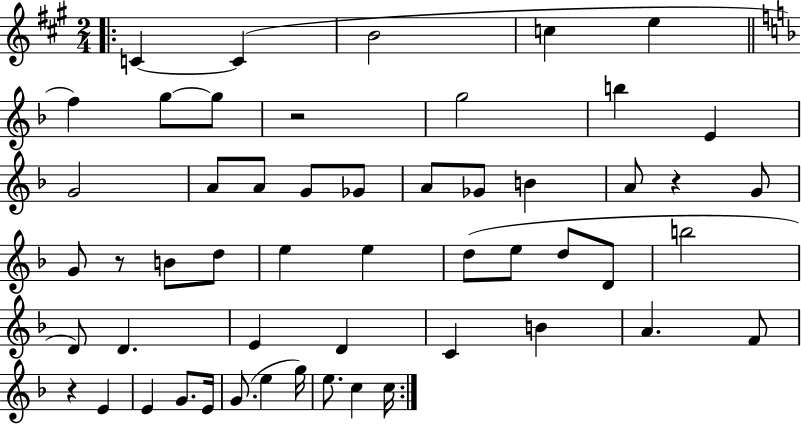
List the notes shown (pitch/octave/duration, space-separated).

C4/q C4/q B4/h C5/q E5/q F5/q G5/e G5/e R/h G5/h B5/q E4/q G4/h A4/e A4/e G4/e Gb4/e A4/e Gb4/e B4/q A4/e R/q G4/e G4/e R/e B4/e D5/e E5/q E5/q D5/e E5/e D5/e D4/e B5/h D4/e D4/q. E4/q D4/q C4/q B4/q A4/q. F4/e R/q E4/q E4/q G4/e. E4/s G4/e. E5/q G5/s E5/e. C5/q C5/s